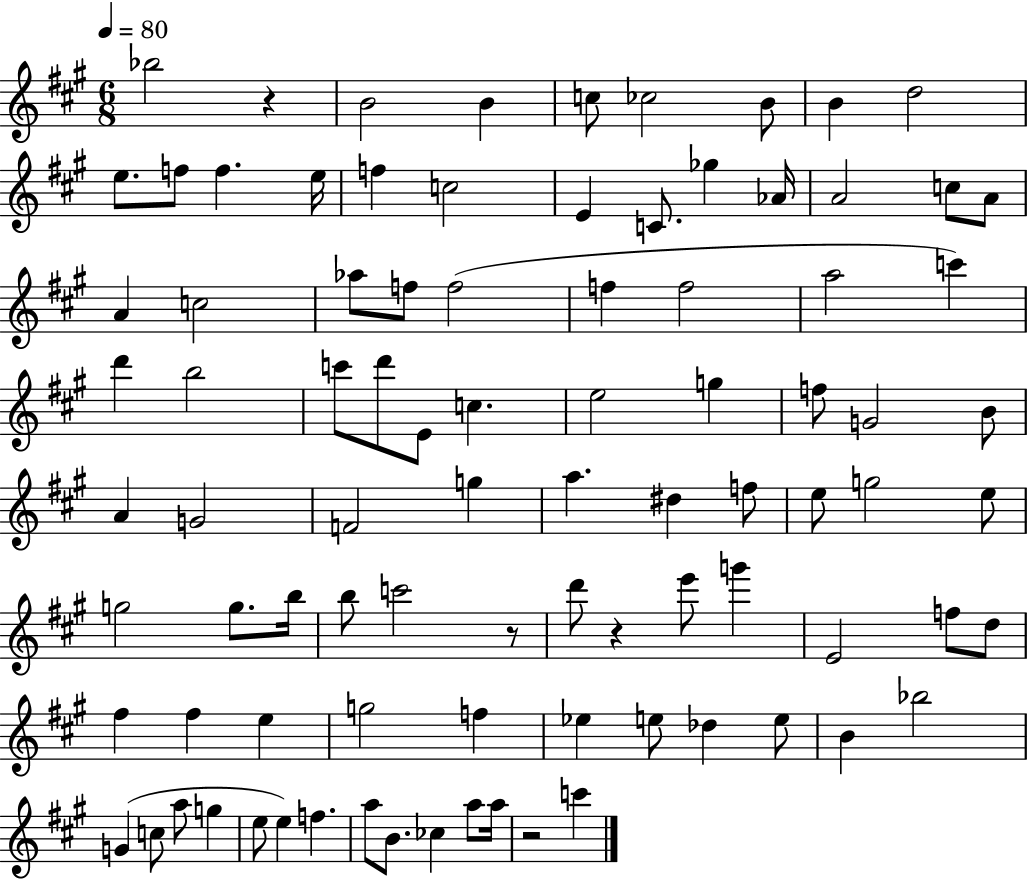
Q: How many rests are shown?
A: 4